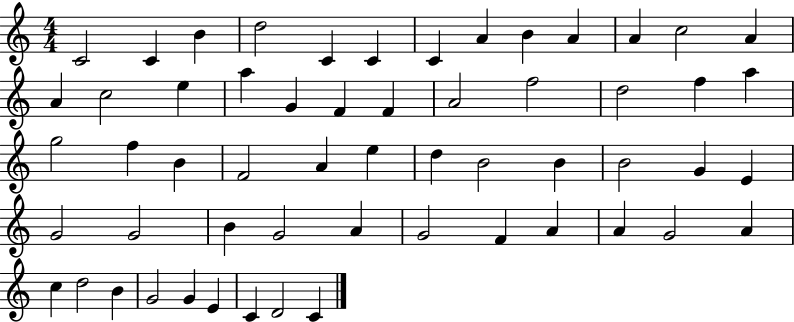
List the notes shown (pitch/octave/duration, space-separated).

C4/h C4/q B4/q D5/h C4/q C4/q C4/q A4/q B4/q A4/q A4/q C5/h A4/q A4/q C5/h E5/q A5/q G4/q F4/q F4/q A4/h F5/h D5/h F5/q A5/q G5/h F5/q B4/q F4/h A4/q E5/q D5/q B4/h B4/q B4/h G4/q E4/q G4/h G4/h B4/q G4/h A4/q G4/h F4/q A4/q A4/q G4/h A4/q C5/q D5/h B4/q G4/h G4/q E4/q C4/q D4/h C4/q